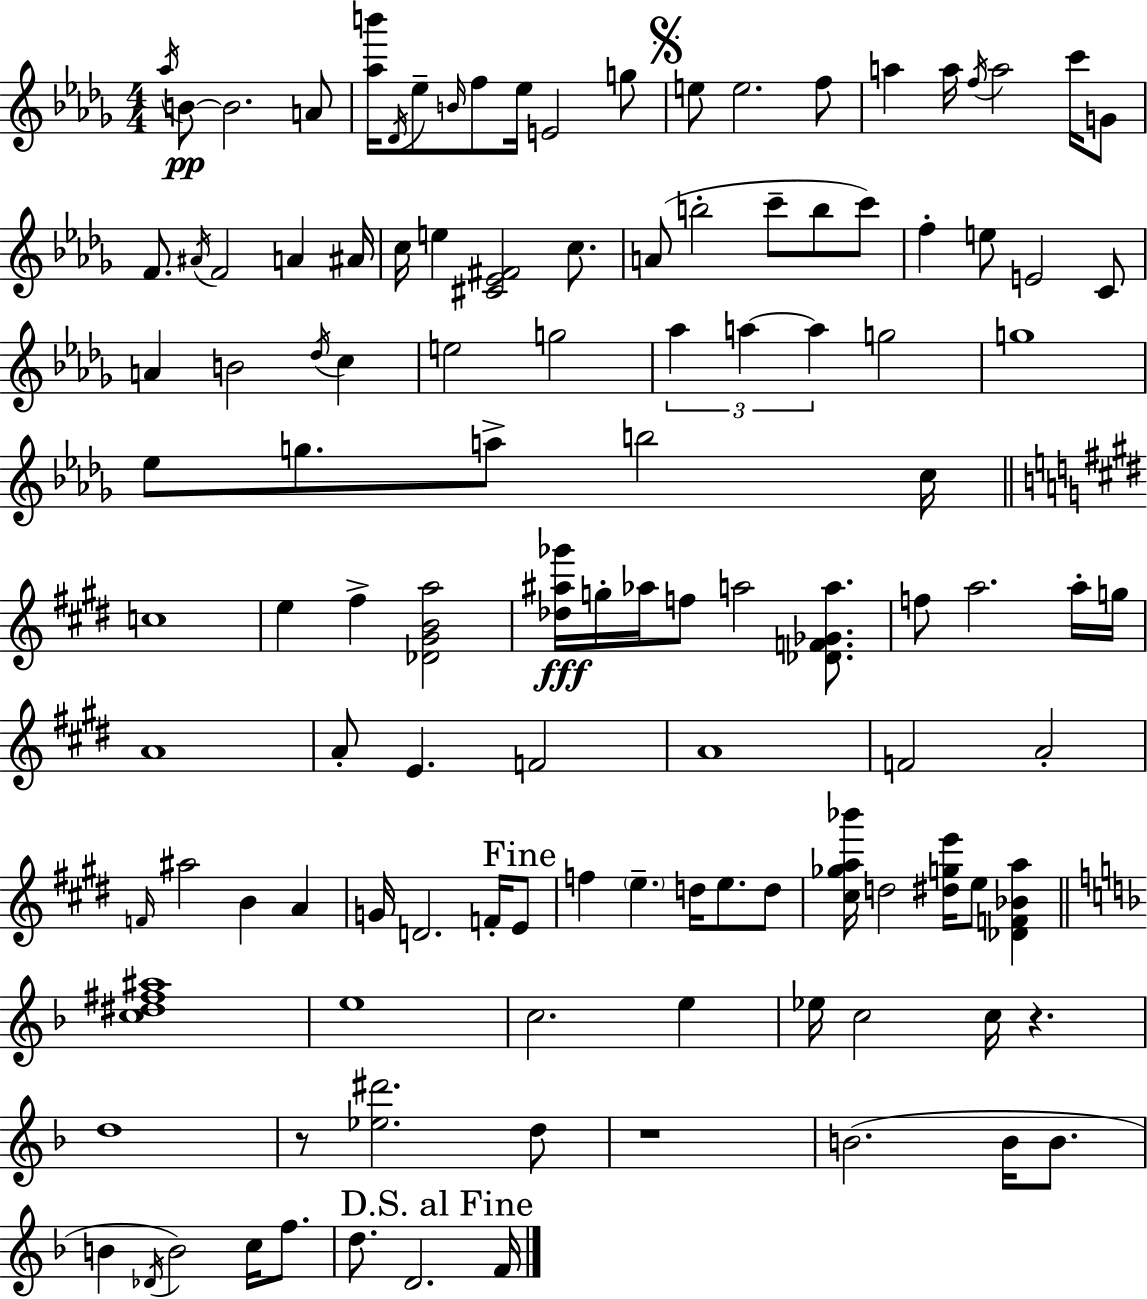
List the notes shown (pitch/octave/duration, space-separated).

{Ab5/s} B4/e B4/h. A4/e [Ab5,B6]/s {Db4/s} Eb5/e {B4/s} F5/e Eb5/s E4/h G5/e E5/e E5/h. F5/e A5/q A5/s {F5/s} A5/h C6/s G4/e F4/e. {A#4/s} F4/h A4/q A#4/s C5/s E5/q [C#4,Eb4,F#4]/h C5/e. A4/e B5/h C6/e B5/e C6/e F5/q E5/e E4/h C4/e A4/q B4/h {Db5/s} C5/q E5/h G5/h 3(Ab5/q A5/q A5/q) G5/h G5/w Eb5/e G5/e. A5/e B5/h C5/s C5/w E5/q F#5/q [Db4,G#4,B4,A5]/h [Db5,A#5,Gb6]/s G5/s Ab5/s F5/e A5/h [Db4,F4,Gb4,A5]/e. F5/e A5/h. A5/s G5/s A4/w A4/e E4/q. F4/h A4/w F4/h A4/h {F4/s} A#5/h B4/q A4/q G4/s D4/h. F4/s E4/e F5/q E5/q. D5/s E5/e. D5/e [C#5,Gb5,A5,Bb6]/s D5/h [D#5,G5,E6]/s E5/e [Db4,F4,Bb4,A5]/q [C5,D#5,F#5,A#5]/w E5/w C5/h. E5/q Eb5/s C5/h C5/s R/q. D5/w R/e [Eb5,D#6]/h. D5/e R/w B4/h. B4/s B4/e. B4/q {Db4/s} B4/h C5/s F5/e. D5/e. D4/h. F4/s